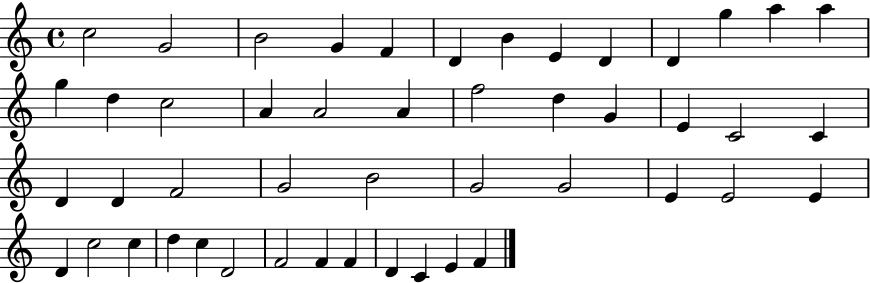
C5/h G4/h B4/h G4/q F4/q D4/q B4/q E4/q D4/q D4/q G5/q A5/q A5/q G5/q D5/q C5/h A4/q A4/h A4/q F5/h D5/q G4/q E4/q C4/h C4/q D4/q D4/q F4/h G4/h B4/h G4/h G4/h E4/q E4/h E4/q D4/q C5/h C5/q D5/q C5/q D4/h F4/h F4/q F4/q D4/q C4/q E4/q F4/q